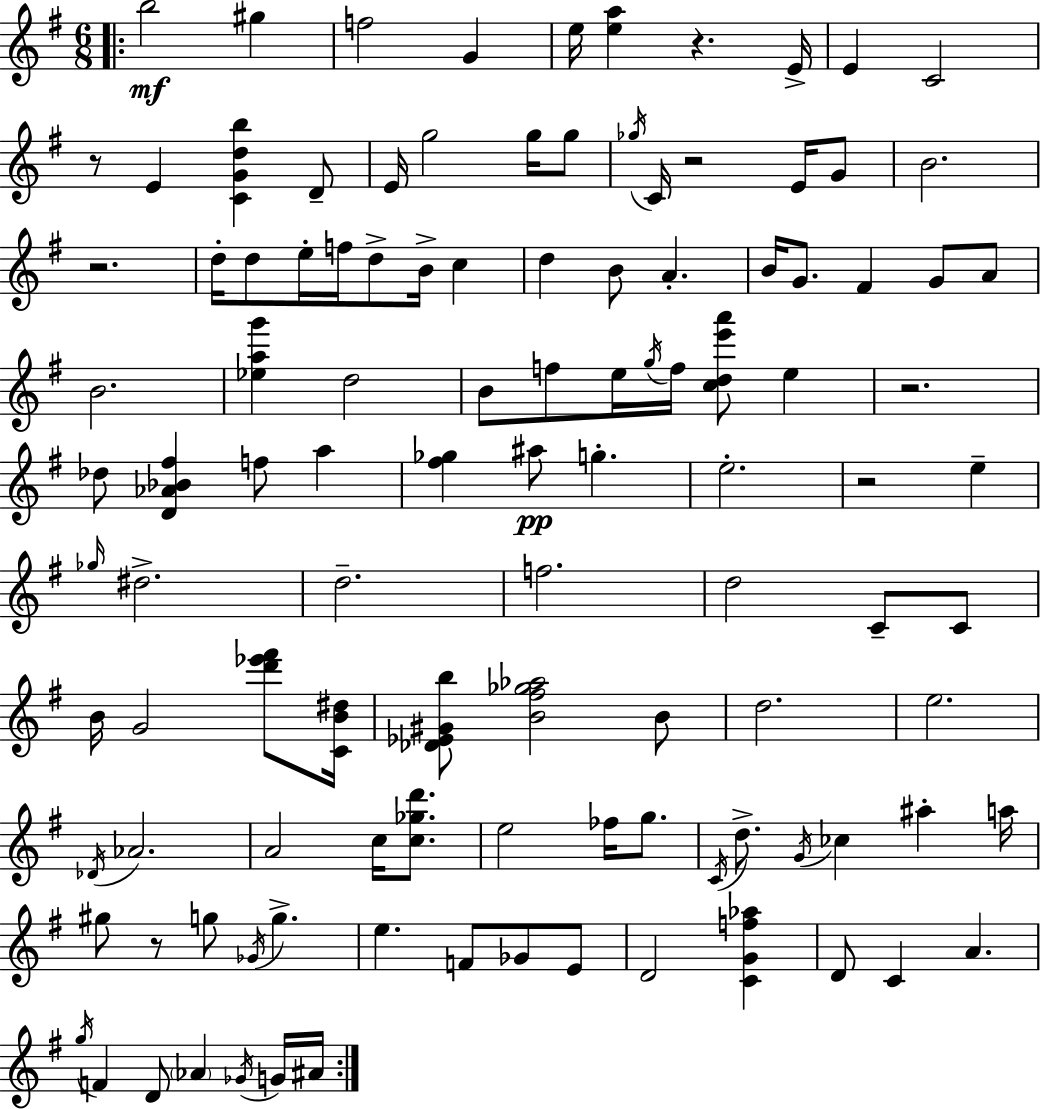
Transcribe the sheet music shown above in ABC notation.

X:1
T:
M:6/8
L:1/8
K:G
|: !mf!b4 ^g2 | =f4 G2 | e/2 [ea]2 z3 !accent!E/2 | E2 C4 |
z E2 [CGdb]2 !tenuto!D | E/2 g4 g/2 g | {/_g/2} C/2 z4 E/2 =G | B6 |
z6 | .d/2 d .e/2 =f/2 !accent!d !accent!B/2 c2 | d2 B .A3 | B/2 G3/2 F2 G A |
B6 | [_eag']2 d4 | B =f e/2 {/g/2} =f/2 [cde'a'] e2 | z6 |
_d [=D_A_Bf]2 =f =a2 | [f_g]2 !pp!^a .=g3 | .e6 | z4 !tenuto!e2 |
{_g/2} !accent!^d6 | !tenuto!d6 | =f6 | d4 !tenuto!C C |
B/2 G4 [d'_e'f'] [CB^d]/2 | [_D_E^Gb] [Bf_g_a]4 B | d6 | e6 |
{/_D/2} _A6 | A4 c/2 [c_gd']3/2 | e4 _f/2 g3/2 | {/C/2} !accent!d3/2 {/G/2} _c2 .^a2 =a/2 |
^g z =g {/_G/2} !accent!=g3 | e3 =F _G E | D4 [CG=f_a]2 | D C2 A3 |
{/g/2} =F2 D _A2 {/_G/2} =G/2 ^A/2 :|